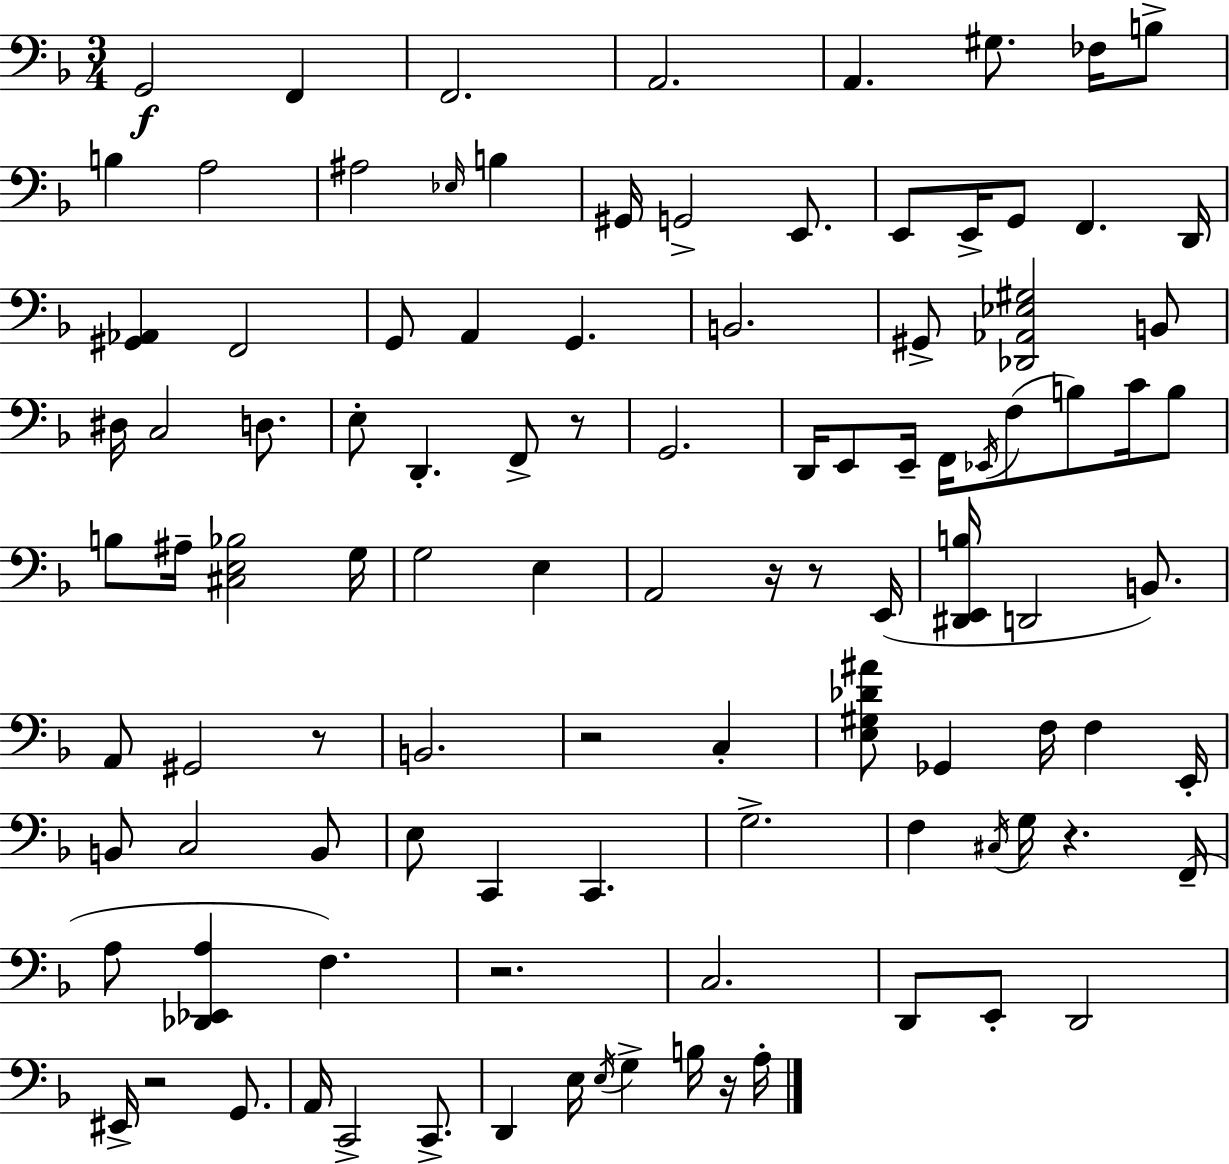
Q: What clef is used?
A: bass